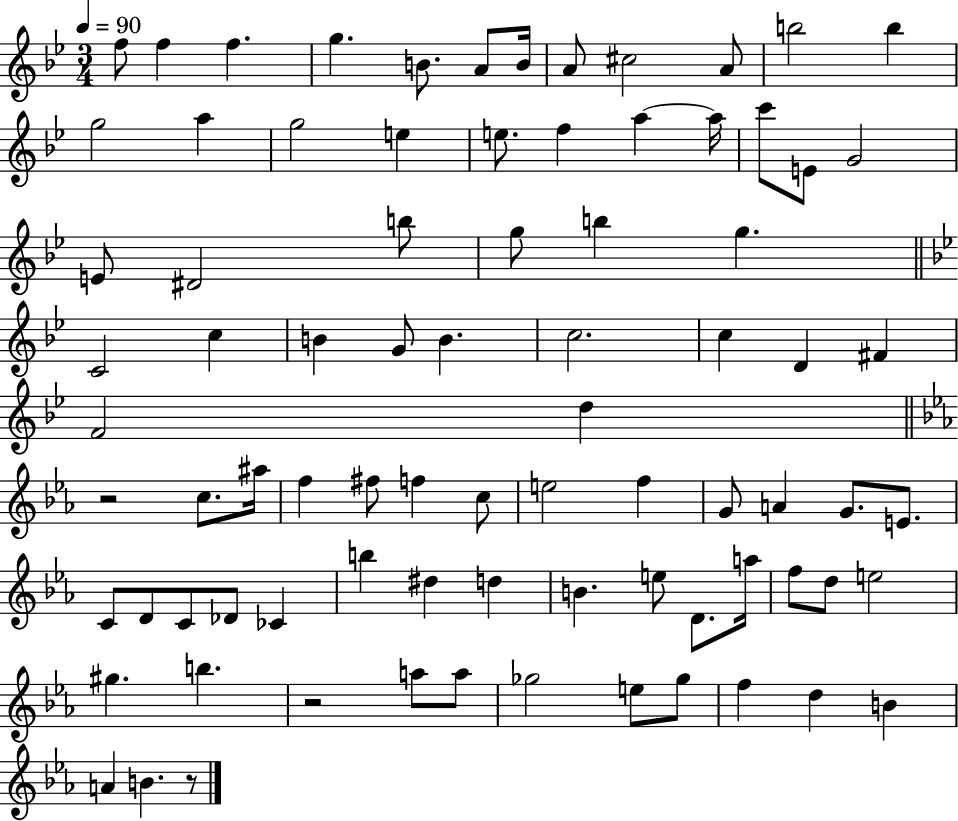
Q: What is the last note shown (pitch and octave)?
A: B4